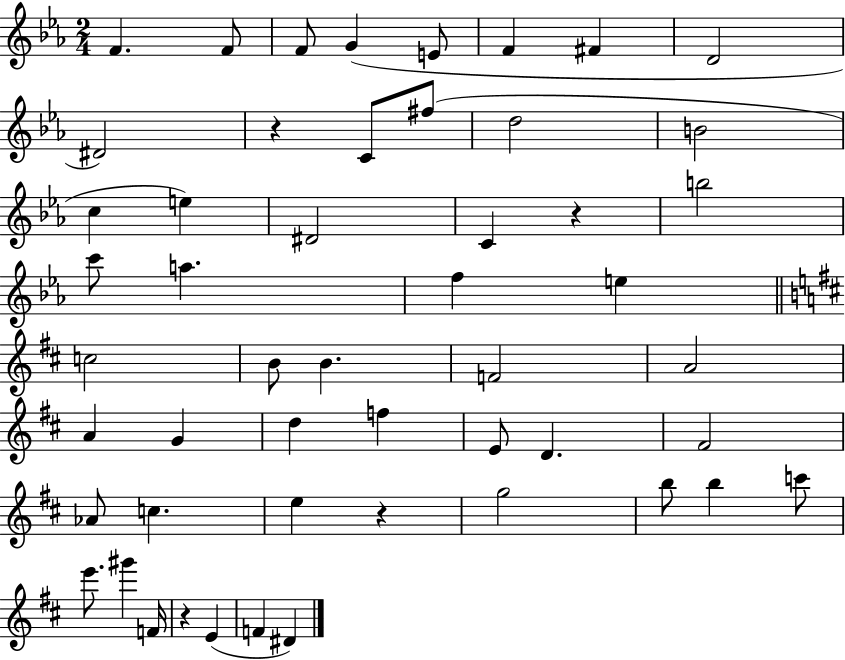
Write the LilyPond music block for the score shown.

{
  \clef treble
  \numericTimeSignature
  \time 2/4
  \key ees \major
  f'4. f'8 | f'8 g'4( e'8 | f'4 fis'4 | d'2 | \break dis'2) | r4 c'8 fis''8( | d''2 | b'2 | \break c''4 e''4) | dis'2 | c'4 r4 | b''2 | \break c'''8 a''4. | f''4 e''4 | \bar "||" \break \key d \major c''2 | b'8 b'4. | f'2 | a'2 | \break a'4 g'4 | d''4 f''4 | e'8 d'4. | fis'2 | \break aes'8 c''4. | e''4 r4 | g''2 | b''8 b''4 c'''8 | \break e'''8. gis'''4 f'16 | r4 e'4( | f'4 dis'4) | \bar "|."
}